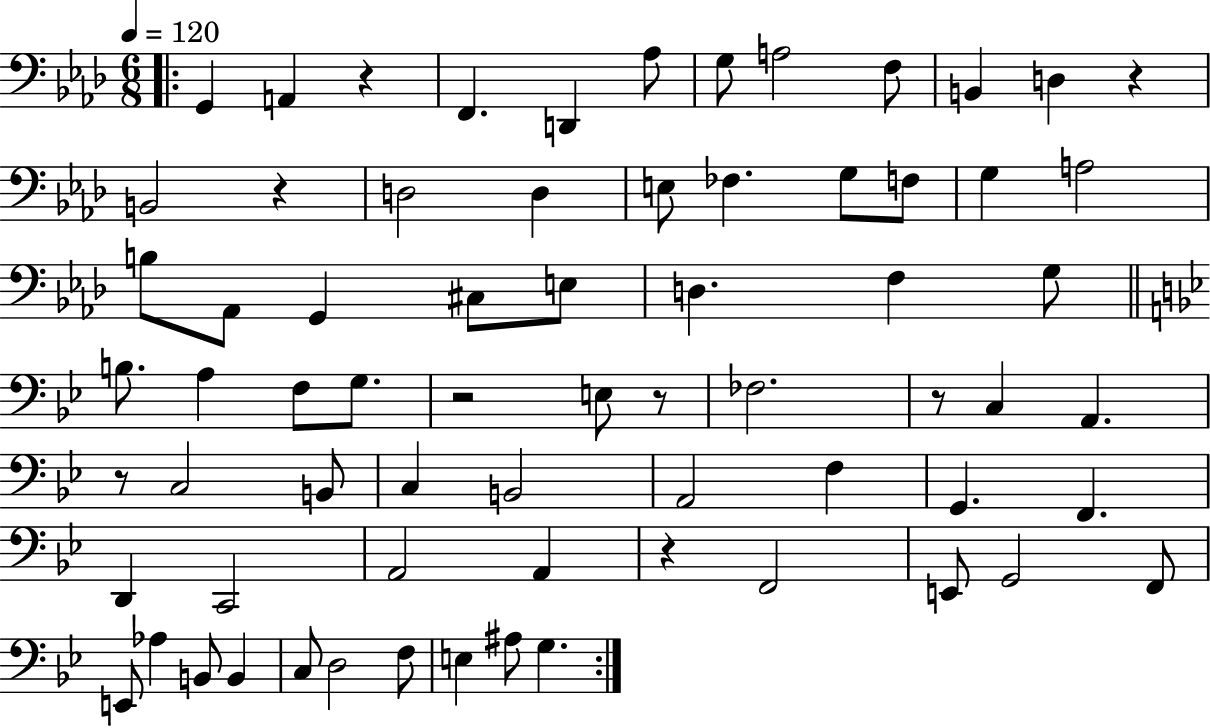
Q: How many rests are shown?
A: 8